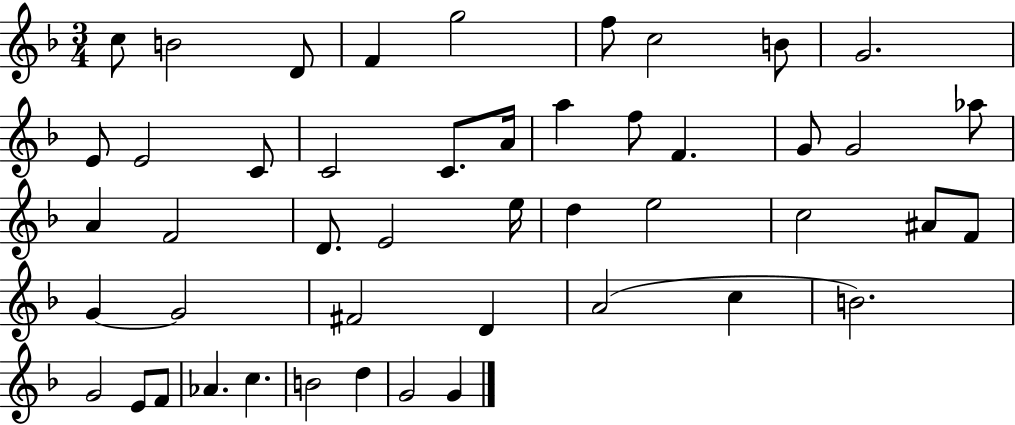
C5/e B4/h D4/e F4/q G5/h F5/e C5/h B4/e G4/h. E4/e E4/h C4/e C4/h C4/e. A4/s A5/q F5/e F4/q. G4/e G4/h Ab5/e A4/q F4/h D4/e. E4/h E5/s D5/q E5/h C5/h A#4/e F4/e G4/q G4/h F#4/h D4/q A4/h C5/q B4/h. G4/h E4/e F4/e Ab4/q. C5/q. B4/h D5/q G4/h G4/q